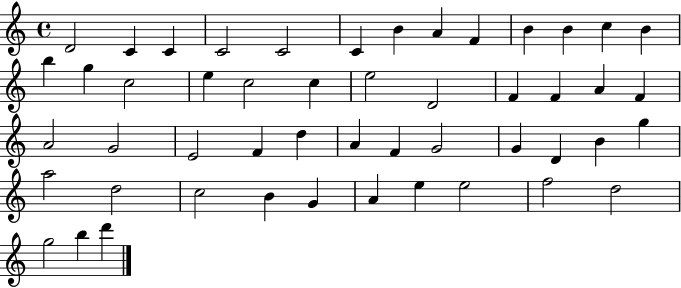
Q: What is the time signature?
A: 4/4